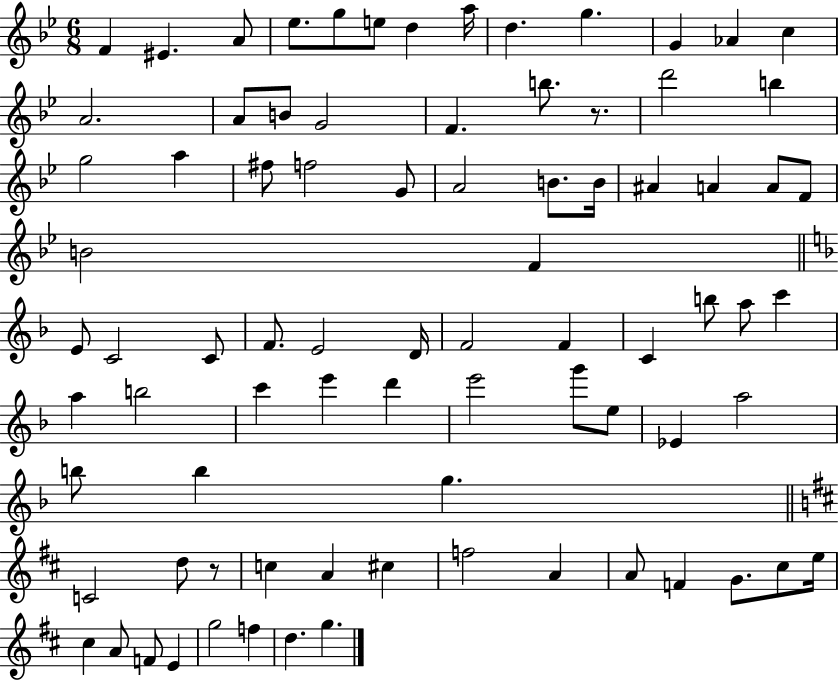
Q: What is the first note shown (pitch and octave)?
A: F4